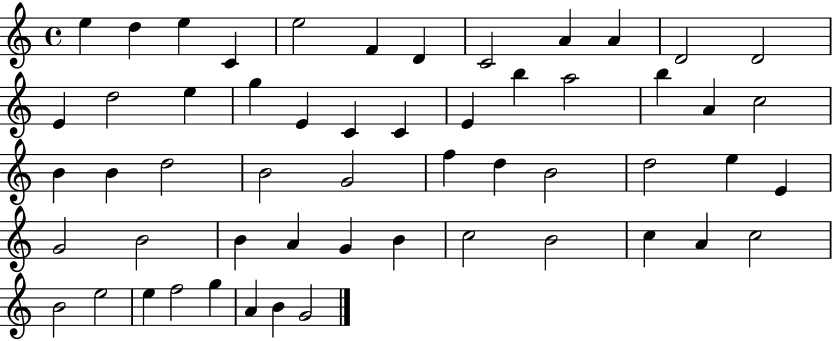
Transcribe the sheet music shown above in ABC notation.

X:1
T:
M:C
L:1/8
K:C
e2 d2 e2 C2 | e4 F2 D2 | C4 A2 A2 | D4 D4 |
E2 d4 e2 | g2 E2 C2 C2 | E2 b2 a4 | b2 A2 c4 |
B2 B2 d4 | B4 G4 | f2 d2 B4 | d4 e2 E2 |
G4 B4 | B2 A2 G2 B2 | c4 B4 | c2 A2 c4 |
B4 e4 | e2 f4 g2 | A2 B2 G4 |]